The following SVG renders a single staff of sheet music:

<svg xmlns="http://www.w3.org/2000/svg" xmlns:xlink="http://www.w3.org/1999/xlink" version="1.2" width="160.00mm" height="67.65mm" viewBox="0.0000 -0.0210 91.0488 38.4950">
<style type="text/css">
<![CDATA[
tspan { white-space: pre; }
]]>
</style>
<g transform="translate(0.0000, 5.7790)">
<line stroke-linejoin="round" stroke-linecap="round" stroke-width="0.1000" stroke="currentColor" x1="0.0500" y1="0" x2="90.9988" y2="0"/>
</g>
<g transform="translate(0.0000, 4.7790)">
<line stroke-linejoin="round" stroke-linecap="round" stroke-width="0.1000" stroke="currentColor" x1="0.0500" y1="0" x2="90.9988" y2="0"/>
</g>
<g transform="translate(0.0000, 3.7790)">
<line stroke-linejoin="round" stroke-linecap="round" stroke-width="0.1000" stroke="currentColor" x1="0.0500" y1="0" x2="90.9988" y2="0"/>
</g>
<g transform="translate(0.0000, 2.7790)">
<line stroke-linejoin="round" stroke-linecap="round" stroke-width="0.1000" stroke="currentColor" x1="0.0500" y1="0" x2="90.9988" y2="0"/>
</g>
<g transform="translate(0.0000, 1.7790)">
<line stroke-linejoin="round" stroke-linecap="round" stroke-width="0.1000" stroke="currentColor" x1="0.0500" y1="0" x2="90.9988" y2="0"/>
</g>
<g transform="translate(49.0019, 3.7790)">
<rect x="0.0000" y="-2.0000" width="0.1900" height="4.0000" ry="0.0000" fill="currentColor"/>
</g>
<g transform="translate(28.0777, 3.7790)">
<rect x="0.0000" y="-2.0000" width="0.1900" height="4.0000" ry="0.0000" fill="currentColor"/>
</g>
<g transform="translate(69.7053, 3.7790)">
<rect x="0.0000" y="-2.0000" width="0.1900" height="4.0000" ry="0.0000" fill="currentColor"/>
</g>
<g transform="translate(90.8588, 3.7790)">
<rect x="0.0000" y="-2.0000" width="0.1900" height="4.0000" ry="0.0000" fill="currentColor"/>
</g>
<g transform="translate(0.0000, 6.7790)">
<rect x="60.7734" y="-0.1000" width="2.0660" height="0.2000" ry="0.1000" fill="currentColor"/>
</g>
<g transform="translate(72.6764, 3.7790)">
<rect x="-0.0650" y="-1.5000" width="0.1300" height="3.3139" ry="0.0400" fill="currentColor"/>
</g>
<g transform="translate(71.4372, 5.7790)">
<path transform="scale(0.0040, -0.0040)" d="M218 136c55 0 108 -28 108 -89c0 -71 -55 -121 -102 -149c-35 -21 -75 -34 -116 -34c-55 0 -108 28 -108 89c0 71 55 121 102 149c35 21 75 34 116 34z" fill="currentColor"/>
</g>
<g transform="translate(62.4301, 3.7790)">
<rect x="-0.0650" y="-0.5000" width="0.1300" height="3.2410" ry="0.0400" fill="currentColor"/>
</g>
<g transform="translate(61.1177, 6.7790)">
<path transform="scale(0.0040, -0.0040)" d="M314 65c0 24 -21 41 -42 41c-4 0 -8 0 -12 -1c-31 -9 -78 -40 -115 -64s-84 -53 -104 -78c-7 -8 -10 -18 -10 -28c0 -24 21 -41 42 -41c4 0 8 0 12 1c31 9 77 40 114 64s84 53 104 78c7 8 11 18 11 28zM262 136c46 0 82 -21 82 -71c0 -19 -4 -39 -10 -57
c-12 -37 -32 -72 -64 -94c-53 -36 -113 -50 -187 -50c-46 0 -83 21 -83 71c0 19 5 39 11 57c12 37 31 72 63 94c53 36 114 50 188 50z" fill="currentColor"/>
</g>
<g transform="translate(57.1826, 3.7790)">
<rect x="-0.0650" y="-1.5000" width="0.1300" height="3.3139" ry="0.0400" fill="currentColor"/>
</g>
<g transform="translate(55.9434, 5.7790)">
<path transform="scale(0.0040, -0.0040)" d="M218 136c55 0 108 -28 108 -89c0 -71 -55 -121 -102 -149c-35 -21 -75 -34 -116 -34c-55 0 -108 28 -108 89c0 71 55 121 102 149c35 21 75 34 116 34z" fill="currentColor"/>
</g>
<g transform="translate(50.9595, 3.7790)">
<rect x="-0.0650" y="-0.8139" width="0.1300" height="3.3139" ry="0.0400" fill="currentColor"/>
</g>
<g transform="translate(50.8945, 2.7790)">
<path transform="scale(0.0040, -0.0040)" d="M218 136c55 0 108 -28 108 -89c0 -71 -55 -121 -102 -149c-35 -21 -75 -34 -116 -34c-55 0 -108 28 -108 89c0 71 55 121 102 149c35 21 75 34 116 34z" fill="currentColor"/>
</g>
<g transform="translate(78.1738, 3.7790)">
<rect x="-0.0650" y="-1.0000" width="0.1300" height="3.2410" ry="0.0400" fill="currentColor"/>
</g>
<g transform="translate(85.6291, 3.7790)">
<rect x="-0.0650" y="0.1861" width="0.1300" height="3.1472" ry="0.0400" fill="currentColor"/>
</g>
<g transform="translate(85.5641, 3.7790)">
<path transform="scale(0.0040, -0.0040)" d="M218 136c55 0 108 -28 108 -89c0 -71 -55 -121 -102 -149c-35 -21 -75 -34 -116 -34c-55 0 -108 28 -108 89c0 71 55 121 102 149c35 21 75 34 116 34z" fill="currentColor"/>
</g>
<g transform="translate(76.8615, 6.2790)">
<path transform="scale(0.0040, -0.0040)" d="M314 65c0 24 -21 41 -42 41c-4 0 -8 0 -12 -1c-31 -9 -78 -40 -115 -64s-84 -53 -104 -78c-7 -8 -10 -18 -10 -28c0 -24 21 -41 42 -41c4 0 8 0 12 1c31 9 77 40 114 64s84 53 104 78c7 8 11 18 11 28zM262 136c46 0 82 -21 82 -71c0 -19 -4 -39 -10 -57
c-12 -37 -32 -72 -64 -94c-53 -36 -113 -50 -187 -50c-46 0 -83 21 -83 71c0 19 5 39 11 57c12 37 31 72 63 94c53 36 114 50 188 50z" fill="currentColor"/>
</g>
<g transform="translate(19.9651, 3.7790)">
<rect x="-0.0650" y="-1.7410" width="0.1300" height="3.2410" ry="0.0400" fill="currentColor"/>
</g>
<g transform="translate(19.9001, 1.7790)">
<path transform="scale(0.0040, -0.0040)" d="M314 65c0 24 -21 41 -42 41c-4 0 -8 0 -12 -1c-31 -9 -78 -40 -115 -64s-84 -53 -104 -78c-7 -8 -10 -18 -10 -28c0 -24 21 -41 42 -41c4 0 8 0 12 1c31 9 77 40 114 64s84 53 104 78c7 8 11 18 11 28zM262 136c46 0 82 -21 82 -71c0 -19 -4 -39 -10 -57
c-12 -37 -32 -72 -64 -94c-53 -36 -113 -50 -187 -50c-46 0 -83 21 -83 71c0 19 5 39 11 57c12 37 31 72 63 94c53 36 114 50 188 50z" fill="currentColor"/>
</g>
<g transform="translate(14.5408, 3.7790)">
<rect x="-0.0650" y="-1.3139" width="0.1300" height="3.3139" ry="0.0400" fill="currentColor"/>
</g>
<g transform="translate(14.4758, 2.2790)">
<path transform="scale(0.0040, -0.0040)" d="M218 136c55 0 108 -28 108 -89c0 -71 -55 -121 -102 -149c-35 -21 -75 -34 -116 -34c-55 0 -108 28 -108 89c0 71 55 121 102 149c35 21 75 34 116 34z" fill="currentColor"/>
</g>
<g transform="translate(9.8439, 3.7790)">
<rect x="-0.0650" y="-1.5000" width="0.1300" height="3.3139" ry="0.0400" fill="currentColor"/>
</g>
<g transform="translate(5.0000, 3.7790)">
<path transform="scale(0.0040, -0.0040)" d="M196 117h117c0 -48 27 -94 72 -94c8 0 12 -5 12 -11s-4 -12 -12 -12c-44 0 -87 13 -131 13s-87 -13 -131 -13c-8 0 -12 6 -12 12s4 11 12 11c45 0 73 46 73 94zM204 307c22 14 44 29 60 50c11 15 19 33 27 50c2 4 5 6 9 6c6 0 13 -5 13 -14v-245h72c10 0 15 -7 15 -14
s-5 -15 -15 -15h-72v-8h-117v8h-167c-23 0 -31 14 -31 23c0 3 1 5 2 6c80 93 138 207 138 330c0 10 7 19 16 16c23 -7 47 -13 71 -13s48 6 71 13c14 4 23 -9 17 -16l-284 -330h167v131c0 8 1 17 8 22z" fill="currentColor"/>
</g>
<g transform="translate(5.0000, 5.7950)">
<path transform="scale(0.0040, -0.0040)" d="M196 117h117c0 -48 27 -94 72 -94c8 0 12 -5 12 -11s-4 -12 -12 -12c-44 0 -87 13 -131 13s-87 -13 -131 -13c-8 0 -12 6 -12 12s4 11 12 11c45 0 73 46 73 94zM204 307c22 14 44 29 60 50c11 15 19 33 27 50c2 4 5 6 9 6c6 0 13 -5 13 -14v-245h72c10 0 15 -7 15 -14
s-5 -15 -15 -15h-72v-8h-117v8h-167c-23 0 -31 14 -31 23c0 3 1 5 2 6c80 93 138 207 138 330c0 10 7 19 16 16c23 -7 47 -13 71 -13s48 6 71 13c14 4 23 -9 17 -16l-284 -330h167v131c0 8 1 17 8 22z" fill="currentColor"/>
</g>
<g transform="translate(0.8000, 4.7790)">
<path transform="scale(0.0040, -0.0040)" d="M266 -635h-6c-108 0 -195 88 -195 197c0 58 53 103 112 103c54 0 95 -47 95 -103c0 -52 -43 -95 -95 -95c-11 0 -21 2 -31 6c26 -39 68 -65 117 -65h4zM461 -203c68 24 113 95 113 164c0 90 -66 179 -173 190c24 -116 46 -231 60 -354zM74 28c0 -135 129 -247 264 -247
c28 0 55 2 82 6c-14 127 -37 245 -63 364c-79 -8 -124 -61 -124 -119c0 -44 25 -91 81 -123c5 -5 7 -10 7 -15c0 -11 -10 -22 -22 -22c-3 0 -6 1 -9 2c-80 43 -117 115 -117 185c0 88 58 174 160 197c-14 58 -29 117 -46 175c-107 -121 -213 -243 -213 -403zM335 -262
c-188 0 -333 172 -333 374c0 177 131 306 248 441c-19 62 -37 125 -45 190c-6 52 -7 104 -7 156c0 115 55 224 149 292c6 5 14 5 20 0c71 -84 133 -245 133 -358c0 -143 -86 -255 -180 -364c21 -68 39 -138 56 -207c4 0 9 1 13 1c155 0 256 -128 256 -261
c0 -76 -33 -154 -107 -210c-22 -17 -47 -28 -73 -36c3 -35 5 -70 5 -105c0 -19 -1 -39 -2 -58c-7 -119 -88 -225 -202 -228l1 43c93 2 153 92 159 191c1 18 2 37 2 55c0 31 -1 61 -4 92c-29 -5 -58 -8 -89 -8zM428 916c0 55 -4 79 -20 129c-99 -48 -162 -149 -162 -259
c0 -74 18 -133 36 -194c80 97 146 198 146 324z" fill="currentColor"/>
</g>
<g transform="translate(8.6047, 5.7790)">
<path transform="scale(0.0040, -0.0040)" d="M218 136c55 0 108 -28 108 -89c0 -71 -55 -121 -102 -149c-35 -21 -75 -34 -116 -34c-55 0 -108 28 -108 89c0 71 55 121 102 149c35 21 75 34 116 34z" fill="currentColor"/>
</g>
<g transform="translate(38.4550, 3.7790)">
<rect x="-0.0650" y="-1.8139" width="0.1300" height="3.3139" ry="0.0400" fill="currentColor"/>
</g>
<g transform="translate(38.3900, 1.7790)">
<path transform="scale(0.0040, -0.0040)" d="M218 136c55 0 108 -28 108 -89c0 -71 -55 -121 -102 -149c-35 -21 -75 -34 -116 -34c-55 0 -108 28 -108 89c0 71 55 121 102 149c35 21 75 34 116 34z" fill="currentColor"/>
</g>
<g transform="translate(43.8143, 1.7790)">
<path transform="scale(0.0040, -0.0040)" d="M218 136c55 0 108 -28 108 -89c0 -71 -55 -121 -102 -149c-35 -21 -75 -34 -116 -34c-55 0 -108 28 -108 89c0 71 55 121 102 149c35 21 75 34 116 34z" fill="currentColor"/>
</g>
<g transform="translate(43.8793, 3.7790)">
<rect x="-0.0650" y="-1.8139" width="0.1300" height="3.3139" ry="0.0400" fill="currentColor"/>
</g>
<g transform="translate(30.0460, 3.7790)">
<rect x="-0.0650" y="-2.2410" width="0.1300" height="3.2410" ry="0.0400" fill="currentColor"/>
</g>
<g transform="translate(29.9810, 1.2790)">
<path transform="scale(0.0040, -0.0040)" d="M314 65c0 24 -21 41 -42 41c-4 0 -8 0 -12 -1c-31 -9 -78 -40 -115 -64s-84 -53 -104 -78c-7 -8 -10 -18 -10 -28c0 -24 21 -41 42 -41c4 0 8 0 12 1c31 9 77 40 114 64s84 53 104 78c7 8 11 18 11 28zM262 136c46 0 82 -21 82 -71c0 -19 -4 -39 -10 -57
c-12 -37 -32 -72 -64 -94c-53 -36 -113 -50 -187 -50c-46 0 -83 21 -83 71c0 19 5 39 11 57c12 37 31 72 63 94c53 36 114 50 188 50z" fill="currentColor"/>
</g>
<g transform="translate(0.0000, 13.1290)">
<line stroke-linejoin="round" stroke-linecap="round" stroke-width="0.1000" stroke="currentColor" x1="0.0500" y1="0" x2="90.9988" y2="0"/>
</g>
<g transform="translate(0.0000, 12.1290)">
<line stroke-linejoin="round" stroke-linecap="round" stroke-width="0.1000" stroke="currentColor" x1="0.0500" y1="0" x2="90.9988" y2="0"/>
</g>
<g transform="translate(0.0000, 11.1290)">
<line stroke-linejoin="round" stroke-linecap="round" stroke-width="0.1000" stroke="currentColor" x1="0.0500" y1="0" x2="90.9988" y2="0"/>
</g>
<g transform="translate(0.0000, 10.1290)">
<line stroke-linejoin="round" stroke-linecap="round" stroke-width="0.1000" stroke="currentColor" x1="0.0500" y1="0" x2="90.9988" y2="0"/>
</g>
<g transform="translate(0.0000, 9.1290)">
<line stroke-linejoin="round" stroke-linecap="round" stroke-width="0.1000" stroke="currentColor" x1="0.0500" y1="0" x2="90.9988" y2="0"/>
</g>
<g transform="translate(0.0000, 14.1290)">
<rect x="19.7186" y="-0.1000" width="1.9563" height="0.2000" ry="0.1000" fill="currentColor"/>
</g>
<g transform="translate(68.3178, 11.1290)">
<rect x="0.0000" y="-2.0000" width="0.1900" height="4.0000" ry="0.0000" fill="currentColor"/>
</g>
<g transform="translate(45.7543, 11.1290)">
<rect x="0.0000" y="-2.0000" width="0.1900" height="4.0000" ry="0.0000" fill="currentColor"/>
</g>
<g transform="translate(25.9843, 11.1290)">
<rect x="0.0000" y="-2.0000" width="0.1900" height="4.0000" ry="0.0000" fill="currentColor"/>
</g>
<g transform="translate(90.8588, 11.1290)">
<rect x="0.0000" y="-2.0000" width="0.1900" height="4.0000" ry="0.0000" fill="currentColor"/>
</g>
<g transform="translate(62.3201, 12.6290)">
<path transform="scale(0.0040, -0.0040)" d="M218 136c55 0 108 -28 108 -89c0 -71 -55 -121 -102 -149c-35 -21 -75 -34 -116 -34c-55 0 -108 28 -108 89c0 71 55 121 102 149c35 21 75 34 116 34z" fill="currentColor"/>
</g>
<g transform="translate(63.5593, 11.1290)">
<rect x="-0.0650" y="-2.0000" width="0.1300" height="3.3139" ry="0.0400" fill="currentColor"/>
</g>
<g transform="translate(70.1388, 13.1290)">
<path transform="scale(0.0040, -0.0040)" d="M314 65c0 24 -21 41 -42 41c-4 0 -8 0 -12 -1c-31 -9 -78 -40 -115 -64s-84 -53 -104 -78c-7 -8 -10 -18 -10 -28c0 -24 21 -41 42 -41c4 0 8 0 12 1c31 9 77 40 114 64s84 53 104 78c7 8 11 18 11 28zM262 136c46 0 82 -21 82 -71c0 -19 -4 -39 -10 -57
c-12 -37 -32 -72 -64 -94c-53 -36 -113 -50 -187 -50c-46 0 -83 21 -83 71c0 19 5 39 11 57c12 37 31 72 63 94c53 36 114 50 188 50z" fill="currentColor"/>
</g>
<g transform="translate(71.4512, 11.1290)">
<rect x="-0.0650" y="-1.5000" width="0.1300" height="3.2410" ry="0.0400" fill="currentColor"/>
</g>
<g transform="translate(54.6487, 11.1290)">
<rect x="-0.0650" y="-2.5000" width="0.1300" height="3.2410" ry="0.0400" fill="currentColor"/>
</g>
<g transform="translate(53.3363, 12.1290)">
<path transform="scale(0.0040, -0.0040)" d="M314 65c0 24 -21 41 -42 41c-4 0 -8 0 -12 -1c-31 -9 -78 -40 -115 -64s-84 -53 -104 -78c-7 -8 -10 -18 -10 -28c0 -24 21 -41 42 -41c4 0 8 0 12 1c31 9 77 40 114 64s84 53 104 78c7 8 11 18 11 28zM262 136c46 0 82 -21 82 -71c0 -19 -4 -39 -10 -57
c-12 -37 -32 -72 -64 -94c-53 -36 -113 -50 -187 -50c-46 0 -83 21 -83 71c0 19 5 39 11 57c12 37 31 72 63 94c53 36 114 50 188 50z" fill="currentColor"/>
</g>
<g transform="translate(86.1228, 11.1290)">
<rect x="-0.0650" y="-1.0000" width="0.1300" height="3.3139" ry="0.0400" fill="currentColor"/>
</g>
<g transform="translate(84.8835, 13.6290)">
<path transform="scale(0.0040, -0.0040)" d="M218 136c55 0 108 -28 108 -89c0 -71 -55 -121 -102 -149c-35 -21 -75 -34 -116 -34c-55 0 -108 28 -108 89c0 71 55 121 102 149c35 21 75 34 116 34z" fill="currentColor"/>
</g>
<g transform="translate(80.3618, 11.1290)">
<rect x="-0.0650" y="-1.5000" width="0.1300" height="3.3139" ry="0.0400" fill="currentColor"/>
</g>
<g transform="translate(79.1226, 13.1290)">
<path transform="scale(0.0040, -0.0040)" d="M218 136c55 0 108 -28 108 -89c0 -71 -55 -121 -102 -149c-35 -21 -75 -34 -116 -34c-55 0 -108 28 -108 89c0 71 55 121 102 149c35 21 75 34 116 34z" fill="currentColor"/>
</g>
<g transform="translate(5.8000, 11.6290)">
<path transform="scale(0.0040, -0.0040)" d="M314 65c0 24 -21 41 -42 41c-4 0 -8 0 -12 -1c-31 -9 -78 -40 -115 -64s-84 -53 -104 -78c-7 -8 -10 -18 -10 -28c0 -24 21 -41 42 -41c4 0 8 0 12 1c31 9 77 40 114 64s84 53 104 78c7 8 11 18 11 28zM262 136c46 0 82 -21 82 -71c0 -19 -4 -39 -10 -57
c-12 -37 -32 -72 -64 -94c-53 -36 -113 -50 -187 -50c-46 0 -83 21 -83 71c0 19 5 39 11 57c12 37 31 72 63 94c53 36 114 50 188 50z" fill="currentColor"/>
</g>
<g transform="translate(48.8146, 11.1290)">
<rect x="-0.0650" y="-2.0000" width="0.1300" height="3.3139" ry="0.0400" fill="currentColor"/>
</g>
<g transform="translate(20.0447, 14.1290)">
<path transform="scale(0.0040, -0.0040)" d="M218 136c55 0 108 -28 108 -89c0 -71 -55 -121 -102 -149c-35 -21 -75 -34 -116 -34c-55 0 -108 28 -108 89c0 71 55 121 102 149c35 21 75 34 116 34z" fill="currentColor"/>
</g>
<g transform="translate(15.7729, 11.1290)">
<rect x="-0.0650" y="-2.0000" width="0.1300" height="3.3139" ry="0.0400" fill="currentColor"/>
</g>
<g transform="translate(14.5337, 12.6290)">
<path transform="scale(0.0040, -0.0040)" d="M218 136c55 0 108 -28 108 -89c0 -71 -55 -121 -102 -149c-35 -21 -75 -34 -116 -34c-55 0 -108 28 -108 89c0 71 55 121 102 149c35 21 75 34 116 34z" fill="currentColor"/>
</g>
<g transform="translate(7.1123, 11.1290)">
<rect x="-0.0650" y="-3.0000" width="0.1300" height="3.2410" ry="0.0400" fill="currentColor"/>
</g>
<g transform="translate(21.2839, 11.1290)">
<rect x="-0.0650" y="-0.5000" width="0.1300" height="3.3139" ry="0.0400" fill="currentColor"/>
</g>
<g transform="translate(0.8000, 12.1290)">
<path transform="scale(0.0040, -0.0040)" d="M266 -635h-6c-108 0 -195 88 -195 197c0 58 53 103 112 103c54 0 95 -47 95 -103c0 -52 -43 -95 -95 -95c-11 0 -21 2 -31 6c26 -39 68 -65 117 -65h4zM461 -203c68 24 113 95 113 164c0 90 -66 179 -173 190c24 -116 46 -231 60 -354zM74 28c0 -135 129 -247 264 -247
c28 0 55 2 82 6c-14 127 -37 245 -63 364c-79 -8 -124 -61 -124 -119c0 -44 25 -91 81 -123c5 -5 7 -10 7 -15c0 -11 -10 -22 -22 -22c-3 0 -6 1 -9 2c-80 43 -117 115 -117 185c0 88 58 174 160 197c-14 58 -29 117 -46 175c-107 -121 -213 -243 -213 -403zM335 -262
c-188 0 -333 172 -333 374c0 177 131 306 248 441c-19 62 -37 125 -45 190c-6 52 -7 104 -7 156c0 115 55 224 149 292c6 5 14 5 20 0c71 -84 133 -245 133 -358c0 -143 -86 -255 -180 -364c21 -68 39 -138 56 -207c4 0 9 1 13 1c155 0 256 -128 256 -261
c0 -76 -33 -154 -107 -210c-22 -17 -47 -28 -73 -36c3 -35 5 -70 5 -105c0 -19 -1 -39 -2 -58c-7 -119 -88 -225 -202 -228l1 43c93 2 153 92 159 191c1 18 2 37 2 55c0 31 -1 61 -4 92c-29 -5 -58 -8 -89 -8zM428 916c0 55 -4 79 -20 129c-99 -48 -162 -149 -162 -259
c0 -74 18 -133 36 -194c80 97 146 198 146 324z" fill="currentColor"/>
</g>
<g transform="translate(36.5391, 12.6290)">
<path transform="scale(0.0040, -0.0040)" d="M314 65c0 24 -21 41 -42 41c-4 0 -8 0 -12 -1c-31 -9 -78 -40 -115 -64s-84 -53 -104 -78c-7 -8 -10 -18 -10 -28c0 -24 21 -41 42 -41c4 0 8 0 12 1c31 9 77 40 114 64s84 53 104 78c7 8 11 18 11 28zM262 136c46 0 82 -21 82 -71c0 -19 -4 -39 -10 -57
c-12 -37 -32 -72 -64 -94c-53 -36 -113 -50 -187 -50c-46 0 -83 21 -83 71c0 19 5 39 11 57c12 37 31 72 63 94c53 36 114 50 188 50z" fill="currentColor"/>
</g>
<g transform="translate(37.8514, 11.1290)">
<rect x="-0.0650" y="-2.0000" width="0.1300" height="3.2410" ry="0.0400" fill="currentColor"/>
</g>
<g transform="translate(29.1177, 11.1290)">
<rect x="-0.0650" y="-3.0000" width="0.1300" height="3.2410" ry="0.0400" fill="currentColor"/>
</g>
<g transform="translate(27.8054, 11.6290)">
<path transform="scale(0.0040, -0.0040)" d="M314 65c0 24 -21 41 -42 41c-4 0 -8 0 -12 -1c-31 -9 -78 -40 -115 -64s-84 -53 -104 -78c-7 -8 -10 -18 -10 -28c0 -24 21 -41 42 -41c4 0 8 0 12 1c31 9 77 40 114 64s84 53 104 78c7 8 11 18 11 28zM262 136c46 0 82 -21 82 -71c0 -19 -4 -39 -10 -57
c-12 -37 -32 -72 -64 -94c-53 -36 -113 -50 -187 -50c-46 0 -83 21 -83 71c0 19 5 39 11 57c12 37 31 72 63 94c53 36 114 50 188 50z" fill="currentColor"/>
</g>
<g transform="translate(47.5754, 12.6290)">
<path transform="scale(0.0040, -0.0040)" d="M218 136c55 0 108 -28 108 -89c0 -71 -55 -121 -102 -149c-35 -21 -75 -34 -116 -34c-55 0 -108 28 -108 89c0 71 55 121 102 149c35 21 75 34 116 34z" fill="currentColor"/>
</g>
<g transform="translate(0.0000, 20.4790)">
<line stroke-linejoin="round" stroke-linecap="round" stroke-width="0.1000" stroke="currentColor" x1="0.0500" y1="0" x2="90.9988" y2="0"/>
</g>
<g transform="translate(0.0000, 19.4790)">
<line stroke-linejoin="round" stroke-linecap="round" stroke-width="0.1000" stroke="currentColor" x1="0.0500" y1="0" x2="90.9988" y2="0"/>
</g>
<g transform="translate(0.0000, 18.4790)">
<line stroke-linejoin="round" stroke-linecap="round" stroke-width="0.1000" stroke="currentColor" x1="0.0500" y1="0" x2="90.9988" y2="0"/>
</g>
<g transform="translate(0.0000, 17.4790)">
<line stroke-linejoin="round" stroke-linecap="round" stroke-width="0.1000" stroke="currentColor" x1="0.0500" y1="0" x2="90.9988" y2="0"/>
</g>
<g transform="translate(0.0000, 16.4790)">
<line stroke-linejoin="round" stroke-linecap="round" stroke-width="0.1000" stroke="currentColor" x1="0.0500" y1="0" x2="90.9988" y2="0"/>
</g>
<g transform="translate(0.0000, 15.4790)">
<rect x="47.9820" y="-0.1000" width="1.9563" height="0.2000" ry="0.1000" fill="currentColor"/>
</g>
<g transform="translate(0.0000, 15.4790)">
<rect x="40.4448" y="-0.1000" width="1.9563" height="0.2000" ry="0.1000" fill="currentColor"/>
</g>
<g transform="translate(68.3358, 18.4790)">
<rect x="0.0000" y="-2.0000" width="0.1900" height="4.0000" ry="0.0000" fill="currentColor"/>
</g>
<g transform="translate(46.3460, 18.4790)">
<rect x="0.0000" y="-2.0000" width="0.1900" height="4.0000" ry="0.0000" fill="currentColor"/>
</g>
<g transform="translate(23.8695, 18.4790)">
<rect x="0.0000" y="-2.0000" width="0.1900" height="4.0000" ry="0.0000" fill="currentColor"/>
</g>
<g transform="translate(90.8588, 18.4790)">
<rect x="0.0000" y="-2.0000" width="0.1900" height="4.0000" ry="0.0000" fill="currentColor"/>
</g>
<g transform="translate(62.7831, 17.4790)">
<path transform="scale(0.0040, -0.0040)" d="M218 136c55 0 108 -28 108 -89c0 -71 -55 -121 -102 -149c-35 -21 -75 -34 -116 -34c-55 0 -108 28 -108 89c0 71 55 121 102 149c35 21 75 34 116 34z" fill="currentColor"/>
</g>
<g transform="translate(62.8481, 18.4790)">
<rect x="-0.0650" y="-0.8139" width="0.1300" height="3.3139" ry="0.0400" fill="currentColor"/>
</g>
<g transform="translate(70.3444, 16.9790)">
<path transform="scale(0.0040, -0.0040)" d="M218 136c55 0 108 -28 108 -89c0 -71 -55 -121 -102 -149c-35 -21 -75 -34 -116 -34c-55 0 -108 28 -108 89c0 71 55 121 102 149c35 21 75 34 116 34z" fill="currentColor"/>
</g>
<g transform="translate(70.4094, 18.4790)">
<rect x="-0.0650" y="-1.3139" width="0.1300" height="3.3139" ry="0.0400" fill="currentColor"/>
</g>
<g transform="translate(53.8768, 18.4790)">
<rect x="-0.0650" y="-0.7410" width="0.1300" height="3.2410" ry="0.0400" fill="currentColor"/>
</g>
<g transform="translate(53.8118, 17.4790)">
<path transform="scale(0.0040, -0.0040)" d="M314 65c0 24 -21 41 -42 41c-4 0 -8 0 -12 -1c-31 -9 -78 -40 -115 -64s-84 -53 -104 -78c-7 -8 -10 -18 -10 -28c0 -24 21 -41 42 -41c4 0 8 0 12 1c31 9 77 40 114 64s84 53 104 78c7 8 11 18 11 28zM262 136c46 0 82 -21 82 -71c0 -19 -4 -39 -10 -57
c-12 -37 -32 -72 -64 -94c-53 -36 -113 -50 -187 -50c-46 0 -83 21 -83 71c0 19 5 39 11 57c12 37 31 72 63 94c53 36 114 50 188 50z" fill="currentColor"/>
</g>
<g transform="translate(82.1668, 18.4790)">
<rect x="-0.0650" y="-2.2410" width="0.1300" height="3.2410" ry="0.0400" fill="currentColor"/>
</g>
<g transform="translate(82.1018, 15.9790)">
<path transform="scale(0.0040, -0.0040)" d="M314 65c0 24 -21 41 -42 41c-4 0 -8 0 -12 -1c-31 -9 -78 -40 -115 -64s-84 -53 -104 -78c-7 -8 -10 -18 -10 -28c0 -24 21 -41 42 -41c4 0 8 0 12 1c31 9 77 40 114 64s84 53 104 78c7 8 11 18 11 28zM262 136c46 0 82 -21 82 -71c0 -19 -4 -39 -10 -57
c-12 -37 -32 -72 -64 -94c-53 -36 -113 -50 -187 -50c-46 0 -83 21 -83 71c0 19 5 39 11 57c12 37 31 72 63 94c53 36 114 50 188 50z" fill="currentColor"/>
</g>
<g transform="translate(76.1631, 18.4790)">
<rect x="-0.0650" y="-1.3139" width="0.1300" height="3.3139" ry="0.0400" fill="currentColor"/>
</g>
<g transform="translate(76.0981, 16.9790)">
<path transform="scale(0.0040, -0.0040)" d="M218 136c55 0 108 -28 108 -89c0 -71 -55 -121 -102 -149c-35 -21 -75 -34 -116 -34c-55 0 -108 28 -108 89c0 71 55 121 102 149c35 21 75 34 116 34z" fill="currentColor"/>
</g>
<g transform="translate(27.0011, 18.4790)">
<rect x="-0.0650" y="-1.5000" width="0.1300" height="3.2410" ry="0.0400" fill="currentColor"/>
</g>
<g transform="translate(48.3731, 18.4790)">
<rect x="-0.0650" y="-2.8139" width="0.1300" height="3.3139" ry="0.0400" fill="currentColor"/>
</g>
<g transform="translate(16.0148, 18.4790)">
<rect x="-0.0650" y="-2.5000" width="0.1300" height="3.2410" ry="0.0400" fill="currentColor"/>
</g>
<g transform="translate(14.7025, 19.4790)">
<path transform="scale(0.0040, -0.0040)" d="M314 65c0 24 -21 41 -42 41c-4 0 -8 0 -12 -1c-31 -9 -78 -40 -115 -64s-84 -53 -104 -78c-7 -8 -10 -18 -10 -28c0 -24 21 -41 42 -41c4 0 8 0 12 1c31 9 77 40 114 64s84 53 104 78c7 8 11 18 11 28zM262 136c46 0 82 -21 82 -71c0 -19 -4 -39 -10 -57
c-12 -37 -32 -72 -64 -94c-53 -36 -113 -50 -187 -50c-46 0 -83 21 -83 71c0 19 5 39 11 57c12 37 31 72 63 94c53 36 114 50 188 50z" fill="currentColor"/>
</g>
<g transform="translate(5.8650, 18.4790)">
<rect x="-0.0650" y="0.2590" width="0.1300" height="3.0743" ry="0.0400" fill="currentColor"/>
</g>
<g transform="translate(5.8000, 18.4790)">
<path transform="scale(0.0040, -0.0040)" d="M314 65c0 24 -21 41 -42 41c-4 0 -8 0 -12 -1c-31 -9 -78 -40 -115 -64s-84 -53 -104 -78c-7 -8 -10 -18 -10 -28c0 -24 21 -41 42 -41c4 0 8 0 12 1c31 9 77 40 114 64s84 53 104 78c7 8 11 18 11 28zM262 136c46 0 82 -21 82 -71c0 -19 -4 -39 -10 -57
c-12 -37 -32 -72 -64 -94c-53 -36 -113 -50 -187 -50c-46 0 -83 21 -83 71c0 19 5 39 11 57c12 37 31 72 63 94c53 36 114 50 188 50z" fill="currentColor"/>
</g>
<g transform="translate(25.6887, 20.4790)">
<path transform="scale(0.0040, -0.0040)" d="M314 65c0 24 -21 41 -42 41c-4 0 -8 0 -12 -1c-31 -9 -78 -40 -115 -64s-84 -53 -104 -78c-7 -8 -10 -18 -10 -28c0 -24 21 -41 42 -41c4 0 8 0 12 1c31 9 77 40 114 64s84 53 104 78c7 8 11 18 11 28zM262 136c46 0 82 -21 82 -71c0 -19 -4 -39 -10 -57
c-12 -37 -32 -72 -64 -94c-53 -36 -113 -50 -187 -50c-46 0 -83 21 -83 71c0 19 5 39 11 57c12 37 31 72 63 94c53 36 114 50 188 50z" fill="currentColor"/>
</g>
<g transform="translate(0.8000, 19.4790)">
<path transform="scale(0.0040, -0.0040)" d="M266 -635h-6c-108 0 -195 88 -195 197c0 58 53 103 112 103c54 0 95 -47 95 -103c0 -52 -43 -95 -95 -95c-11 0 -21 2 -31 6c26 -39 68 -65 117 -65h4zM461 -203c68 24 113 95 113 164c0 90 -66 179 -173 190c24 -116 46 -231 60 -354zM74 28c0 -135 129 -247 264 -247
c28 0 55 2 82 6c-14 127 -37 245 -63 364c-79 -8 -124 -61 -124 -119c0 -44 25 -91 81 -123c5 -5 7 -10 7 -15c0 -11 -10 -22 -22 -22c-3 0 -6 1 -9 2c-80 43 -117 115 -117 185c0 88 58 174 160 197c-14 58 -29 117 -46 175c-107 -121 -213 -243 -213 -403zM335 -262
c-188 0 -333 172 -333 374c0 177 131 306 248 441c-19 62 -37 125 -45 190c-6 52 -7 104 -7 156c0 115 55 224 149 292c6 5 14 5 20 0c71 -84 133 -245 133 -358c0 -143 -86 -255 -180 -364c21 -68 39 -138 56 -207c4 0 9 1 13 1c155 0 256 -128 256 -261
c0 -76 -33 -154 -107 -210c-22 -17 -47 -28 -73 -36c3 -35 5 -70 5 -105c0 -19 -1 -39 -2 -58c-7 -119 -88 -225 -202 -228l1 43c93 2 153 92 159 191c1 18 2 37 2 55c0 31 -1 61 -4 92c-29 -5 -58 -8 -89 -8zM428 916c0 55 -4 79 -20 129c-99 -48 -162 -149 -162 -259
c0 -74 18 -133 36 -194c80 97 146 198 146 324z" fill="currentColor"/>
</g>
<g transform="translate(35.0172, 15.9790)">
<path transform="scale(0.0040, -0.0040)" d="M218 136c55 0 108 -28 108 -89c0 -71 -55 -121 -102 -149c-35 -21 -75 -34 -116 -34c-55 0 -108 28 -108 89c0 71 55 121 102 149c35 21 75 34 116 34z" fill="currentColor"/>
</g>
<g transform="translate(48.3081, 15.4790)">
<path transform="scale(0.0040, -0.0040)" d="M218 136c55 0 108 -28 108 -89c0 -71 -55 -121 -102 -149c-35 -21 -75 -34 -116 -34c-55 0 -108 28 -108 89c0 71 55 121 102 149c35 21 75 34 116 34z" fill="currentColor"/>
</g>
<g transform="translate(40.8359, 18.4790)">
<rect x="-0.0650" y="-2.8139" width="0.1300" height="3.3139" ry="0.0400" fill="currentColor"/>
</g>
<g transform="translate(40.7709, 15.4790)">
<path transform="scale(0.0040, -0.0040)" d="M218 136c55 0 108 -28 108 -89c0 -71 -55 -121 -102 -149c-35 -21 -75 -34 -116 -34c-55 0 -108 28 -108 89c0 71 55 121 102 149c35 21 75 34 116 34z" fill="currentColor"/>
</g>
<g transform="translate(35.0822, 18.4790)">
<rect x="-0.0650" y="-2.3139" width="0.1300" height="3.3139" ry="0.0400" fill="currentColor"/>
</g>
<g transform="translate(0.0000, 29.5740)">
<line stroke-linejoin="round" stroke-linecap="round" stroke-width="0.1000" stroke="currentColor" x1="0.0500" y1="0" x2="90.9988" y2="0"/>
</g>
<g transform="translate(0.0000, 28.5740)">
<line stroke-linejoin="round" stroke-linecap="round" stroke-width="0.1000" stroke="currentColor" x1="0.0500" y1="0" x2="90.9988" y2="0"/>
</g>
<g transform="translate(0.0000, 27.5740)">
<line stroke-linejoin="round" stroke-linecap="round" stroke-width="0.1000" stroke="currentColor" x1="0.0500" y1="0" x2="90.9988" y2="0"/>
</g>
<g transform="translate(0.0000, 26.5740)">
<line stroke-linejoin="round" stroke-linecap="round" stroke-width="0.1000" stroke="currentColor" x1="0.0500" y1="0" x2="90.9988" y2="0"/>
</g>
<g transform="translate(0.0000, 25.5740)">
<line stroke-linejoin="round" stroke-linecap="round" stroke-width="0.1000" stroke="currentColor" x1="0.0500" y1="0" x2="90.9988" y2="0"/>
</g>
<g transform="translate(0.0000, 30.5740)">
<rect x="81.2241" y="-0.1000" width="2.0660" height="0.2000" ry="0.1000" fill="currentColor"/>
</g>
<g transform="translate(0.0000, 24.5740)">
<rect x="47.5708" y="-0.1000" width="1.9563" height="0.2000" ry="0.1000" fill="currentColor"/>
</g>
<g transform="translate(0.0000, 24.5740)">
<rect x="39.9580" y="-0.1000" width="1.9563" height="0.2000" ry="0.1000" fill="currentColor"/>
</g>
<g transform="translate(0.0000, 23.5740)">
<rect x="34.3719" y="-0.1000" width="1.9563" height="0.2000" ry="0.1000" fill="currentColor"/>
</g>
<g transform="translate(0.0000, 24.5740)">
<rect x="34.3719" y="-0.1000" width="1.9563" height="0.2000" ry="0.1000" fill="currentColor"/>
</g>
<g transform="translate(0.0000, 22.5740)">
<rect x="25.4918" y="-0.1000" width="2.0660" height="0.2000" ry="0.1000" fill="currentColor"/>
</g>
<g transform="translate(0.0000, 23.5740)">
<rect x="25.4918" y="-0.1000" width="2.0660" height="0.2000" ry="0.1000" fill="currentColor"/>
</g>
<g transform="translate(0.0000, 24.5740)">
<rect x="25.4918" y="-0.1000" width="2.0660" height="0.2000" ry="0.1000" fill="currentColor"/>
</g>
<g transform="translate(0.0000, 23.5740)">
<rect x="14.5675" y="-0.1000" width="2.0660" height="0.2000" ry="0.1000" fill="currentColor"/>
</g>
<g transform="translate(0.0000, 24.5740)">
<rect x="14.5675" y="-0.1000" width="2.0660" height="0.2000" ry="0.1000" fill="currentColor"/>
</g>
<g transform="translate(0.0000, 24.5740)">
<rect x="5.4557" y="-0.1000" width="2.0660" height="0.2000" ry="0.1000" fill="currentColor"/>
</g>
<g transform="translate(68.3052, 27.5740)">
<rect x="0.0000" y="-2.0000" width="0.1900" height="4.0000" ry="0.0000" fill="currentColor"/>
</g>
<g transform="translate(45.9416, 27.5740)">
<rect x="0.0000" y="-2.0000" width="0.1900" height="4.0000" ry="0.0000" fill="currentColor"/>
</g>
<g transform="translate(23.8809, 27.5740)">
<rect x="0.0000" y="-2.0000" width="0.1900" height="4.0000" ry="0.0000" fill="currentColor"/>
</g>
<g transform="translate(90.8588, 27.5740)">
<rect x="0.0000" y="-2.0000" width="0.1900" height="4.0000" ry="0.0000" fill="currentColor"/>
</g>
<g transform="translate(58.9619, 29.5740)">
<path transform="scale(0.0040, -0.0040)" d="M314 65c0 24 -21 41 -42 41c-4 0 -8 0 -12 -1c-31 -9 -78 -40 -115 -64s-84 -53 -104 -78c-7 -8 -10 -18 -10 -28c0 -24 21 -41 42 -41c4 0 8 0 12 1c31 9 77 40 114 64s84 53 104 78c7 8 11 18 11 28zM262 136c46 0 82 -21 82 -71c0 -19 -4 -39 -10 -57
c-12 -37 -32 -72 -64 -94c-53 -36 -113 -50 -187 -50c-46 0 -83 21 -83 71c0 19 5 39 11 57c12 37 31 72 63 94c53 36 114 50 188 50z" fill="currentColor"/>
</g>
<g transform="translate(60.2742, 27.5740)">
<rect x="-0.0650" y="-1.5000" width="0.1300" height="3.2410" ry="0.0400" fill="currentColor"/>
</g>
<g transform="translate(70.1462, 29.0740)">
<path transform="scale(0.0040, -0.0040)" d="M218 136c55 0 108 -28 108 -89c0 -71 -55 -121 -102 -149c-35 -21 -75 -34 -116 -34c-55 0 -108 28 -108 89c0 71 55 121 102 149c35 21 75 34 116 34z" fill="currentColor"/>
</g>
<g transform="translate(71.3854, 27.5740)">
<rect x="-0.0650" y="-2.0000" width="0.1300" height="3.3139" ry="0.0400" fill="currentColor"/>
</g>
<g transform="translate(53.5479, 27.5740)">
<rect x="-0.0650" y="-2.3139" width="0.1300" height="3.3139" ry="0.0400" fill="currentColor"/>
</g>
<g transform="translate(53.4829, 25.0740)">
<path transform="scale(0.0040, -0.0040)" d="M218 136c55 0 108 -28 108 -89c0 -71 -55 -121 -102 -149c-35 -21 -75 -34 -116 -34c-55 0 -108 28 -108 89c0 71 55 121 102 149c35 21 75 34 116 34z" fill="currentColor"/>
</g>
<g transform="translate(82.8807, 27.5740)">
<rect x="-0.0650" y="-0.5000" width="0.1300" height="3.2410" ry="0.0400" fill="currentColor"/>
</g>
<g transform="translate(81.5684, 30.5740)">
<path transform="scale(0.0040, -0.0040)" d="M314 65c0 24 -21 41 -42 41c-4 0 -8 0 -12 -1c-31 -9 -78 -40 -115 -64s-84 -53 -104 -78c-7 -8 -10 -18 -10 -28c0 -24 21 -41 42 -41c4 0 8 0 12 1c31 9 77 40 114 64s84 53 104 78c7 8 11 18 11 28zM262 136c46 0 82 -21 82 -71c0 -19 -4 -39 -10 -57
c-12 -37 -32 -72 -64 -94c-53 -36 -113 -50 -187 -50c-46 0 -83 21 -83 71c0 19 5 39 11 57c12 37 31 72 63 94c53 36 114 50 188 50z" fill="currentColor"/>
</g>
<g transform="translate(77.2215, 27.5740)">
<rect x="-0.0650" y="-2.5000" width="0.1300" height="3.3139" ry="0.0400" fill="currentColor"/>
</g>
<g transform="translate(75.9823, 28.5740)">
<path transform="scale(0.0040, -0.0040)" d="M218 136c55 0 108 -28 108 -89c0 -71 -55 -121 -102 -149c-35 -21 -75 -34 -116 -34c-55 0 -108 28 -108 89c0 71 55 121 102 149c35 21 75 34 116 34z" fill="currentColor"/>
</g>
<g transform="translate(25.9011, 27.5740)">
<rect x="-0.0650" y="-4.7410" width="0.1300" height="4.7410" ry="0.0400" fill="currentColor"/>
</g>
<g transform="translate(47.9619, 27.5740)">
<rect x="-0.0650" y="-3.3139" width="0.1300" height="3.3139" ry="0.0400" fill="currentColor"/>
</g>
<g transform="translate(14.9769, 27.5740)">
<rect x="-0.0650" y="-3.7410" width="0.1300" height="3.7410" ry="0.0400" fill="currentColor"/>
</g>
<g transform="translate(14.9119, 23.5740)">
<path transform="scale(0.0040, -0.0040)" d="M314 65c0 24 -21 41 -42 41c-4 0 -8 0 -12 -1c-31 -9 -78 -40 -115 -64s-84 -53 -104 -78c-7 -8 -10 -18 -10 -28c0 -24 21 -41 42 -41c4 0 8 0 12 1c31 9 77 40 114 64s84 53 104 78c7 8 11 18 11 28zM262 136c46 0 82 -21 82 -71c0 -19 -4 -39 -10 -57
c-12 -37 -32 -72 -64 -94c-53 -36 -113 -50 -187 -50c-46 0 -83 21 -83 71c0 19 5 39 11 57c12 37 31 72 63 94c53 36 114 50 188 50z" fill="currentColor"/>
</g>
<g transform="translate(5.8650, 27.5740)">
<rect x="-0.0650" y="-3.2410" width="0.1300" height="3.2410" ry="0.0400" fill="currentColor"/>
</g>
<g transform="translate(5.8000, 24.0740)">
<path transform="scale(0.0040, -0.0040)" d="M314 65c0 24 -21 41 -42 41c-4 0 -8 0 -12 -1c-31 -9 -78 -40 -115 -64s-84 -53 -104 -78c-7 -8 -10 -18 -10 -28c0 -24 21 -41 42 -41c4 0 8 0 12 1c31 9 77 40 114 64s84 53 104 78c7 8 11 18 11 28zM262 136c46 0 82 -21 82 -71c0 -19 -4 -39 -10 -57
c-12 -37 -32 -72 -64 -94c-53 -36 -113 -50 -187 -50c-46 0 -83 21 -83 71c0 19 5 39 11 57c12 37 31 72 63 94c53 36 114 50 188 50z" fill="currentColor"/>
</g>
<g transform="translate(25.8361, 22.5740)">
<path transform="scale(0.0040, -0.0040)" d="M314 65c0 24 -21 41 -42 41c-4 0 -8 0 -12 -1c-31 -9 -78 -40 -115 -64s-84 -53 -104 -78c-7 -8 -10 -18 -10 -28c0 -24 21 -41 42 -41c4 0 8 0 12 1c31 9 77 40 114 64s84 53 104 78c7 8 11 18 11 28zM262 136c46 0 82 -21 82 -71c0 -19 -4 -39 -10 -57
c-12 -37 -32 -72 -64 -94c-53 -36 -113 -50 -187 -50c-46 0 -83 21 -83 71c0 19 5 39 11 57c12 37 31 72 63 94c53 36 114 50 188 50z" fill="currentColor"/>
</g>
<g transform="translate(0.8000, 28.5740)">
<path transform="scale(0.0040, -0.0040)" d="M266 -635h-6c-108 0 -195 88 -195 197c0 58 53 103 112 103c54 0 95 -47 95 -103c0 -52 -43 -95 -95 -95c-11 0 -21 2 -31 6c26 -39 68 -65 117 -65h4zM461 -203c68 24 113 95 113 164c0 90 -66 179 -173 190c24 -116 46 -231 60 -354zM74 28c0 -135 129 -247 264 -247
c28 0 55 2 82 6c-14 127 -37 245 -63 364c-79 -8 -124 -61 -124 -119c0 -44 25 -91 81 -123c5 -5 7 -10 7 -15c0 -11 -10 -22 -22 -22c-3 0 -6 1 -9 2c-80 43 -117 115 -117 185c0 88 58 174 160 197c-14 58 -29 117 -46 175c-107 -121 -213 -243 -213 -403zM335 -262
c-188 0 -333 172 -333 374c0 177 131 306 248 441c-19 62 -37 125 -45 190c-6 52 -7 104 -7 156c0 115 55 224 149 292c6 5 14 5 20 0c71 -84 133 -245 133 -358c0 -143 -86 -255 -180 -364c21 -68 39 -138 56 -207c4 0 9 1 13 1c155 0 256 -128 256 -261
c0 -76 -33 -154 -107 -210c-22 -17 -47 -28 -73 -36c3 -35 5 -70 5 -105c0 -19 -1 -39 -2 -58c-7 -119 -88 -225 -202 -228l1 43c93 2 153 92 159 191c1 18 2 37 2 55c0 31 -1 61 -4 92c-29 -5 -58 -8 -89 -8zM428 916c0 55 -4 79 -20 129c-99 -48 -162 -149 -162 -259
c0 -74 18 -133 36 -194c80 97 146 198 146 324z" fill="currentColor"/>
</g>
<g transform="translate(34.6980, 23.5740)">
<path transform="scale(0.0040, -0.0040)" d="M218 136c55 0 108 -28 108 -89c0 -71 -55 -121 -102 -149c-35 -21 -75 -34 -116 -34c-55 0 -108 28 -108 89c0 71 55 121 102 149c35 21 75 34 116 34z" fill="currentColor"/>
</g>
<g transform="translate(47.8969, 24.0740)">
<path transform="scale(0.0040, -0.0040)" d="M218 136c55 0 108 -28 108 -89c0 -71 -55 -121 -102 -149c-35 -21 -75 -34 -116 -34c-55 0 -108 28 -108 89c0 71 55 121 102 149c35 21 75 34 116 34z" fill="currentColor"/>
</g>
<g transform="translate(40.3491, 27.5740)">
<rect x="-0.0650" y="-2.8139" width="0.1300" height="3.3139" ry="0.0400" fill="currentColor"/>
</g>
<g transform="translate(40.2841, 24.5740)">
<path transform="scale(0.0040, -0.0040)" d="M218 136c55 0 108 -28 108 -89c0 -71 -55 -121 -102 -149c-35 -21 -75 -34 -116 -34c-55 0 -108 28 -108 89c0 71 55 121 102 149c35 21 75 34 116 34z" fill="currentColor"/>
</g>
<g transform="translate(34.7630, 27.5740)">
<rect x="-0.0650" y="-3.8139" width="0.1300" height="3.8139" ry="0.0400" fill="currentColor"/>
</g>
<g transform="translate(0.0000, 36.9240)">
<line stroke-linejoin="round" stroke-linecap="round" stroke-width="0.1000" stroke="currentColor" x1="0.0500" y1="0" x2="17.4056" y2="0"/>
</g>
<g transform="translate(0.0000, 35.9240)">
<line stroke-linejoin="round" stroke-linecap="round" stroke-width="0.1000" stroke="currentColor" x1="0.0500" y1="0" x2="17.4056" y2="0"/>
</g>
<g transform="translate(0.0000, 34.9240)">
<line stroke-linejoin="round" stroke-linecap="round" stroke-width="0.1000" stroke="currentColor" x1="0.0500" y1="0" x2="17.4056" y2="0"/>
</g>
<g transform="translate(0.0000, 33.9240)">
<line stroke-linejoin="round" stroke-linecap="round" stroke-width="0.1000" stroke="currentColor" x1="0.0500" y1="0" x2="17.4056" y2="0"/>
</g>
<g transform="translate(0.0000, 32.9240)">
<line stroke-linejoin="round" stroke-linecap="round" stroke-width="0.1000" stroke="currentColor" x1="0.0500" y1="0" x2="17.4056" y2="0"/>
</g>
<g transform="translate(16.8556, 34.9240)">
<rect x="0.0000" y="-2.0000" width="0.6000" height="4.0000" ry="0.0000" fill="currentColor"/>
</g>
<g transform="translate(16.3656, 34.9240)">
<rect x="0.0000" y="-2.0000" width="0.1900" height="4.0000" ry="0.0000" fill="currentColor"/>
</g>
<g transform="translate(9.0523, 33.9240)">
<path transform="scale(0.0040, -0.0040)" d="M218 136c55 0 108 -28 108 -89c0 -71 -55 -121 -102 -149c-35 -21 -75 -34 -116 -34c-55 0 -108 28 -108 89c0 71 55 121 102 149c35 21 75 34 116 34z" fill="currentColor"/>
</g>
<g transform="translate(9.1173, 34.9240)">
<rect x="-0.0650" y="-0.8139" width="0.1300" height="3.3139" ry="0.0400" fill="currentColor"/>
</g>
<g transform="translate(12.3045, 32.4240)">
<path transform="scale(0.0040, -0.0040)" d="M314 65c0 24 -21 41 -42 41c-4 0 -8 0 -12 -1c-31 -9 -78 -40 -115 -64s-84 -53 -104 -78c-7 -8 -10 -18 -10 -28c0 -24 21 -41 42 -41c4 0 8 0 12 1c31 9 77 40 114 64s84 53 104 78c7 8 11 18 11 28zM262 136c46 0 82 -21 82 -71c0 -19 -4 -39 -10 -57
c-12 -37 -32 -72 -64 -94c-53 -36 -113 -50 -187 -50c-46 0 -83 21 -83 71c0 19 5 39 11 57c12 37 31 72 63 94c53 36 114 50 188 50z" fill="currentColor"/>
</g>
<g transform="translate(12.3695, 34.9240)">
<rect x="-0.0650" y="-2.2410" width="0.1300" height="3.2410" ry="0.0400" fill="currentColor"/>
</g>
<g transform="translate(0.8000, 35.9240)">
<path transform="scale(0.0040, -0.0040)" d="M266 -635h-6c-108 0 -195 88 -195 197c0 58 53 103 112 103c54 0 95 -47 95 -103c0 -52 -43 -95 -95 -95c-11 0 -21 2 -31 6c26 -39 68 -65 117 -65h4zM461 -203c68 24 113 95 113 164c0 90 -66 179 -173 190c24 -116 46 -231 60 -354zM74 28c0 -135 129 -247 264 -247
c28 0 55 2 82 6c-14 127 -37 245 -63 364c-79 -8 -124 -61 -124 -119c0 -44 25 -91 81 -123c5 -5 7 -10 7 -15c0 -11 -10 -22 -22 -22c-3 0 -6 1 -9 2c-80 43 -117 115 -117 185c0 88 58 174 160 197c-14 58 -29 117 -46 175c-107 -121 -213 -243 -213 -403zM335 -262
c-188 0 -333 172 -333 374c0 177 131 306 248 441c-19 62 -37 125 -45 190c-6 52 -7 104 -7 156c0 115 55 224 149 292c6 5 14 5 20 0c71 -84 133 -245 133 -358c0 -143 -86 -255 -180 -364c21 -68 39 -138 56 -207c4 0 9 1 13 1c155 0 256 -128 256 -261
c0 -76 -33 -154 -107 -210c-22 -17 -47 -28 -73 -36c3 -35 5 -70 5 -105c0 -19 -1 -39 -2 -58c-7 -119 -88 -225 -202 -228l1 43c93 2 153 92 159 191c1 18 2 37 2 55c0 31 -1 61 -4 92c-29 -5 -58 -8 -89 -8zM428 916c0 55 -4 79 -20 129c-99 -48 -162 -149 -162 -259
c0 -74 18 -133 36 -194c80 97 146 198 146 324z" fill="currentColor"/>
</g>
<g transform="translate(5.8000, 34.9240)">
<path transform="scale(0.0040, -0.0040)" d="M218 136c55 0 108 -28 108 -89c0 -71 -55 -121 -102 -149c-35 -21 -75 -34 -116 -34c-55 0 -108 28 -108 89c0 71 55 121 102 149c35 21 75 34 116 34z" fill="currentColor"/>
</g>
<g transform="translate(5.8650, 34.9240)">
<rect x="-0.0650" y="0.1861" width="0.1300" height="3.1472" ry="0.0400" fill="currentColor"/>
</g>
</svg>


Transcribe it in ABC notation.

X:1
T:
M:4/4
L:1/8
K:C
E2 e2 f4 | g4 f2 f2 | d2 E2 C4 | E2 D4 B2 |
A4 F2 C2 | A4 F4 | F2 G4 F2 | E4 E2 D2 |
B4 G4 | E4 g2 a2 | a2 d4 d2 | e2 e2 g4 |
b4 c'4 | e'4 c'2 a2 | b2 g2 E4 | F2 G2 C4 |
B2 d2 g4 |]